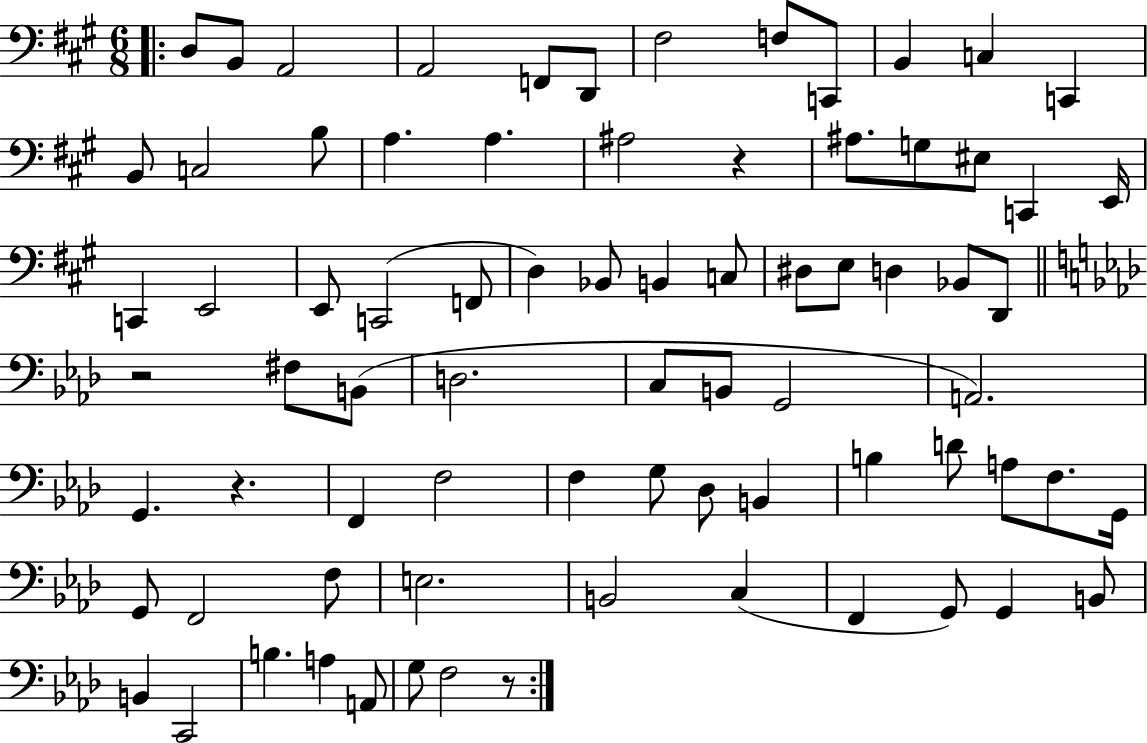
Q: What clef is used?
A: bass